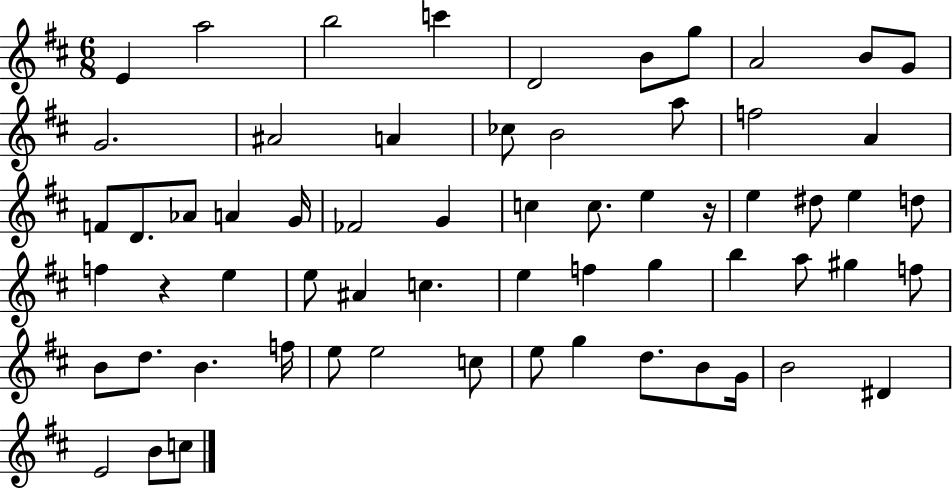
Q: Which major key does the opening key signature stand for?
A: D major